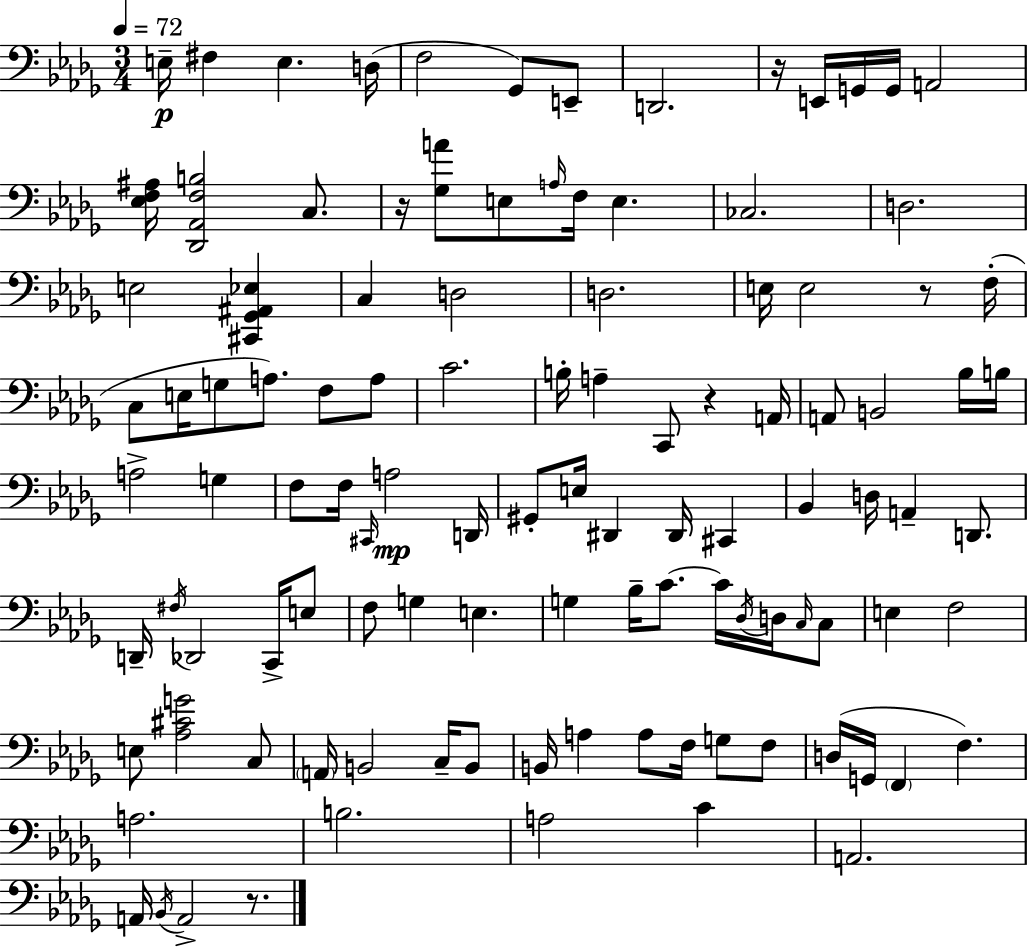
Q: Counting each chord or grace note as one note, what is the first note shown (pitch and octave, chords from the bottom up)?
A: E3